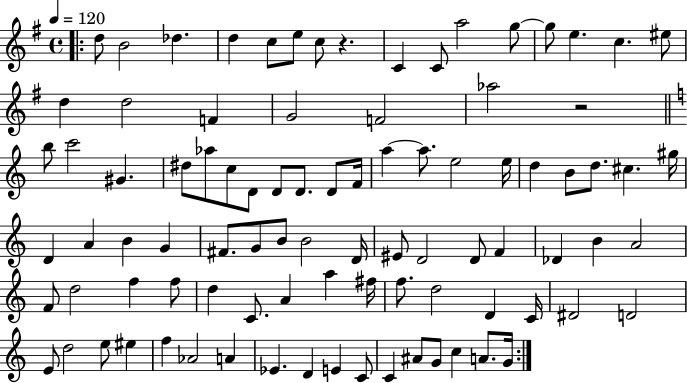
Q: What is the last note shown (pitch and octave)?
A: G4